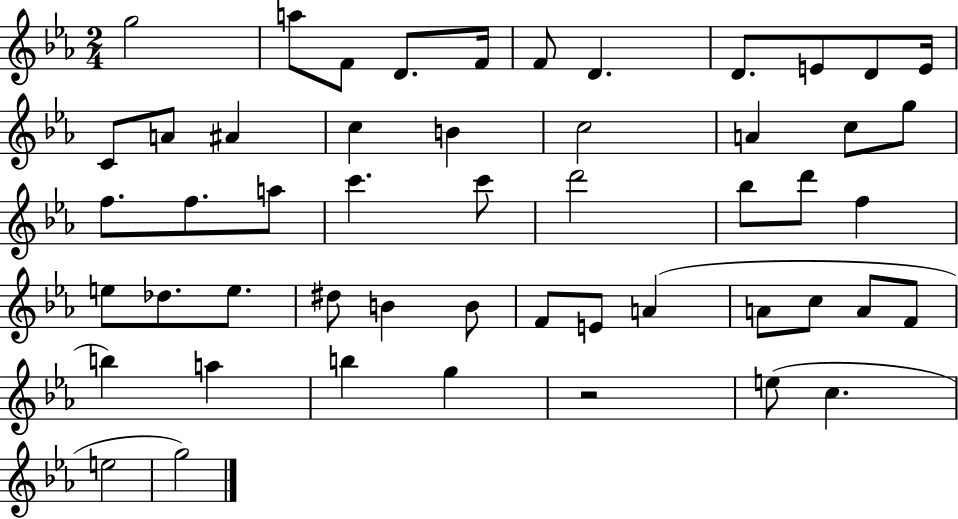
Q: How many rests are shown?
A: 1